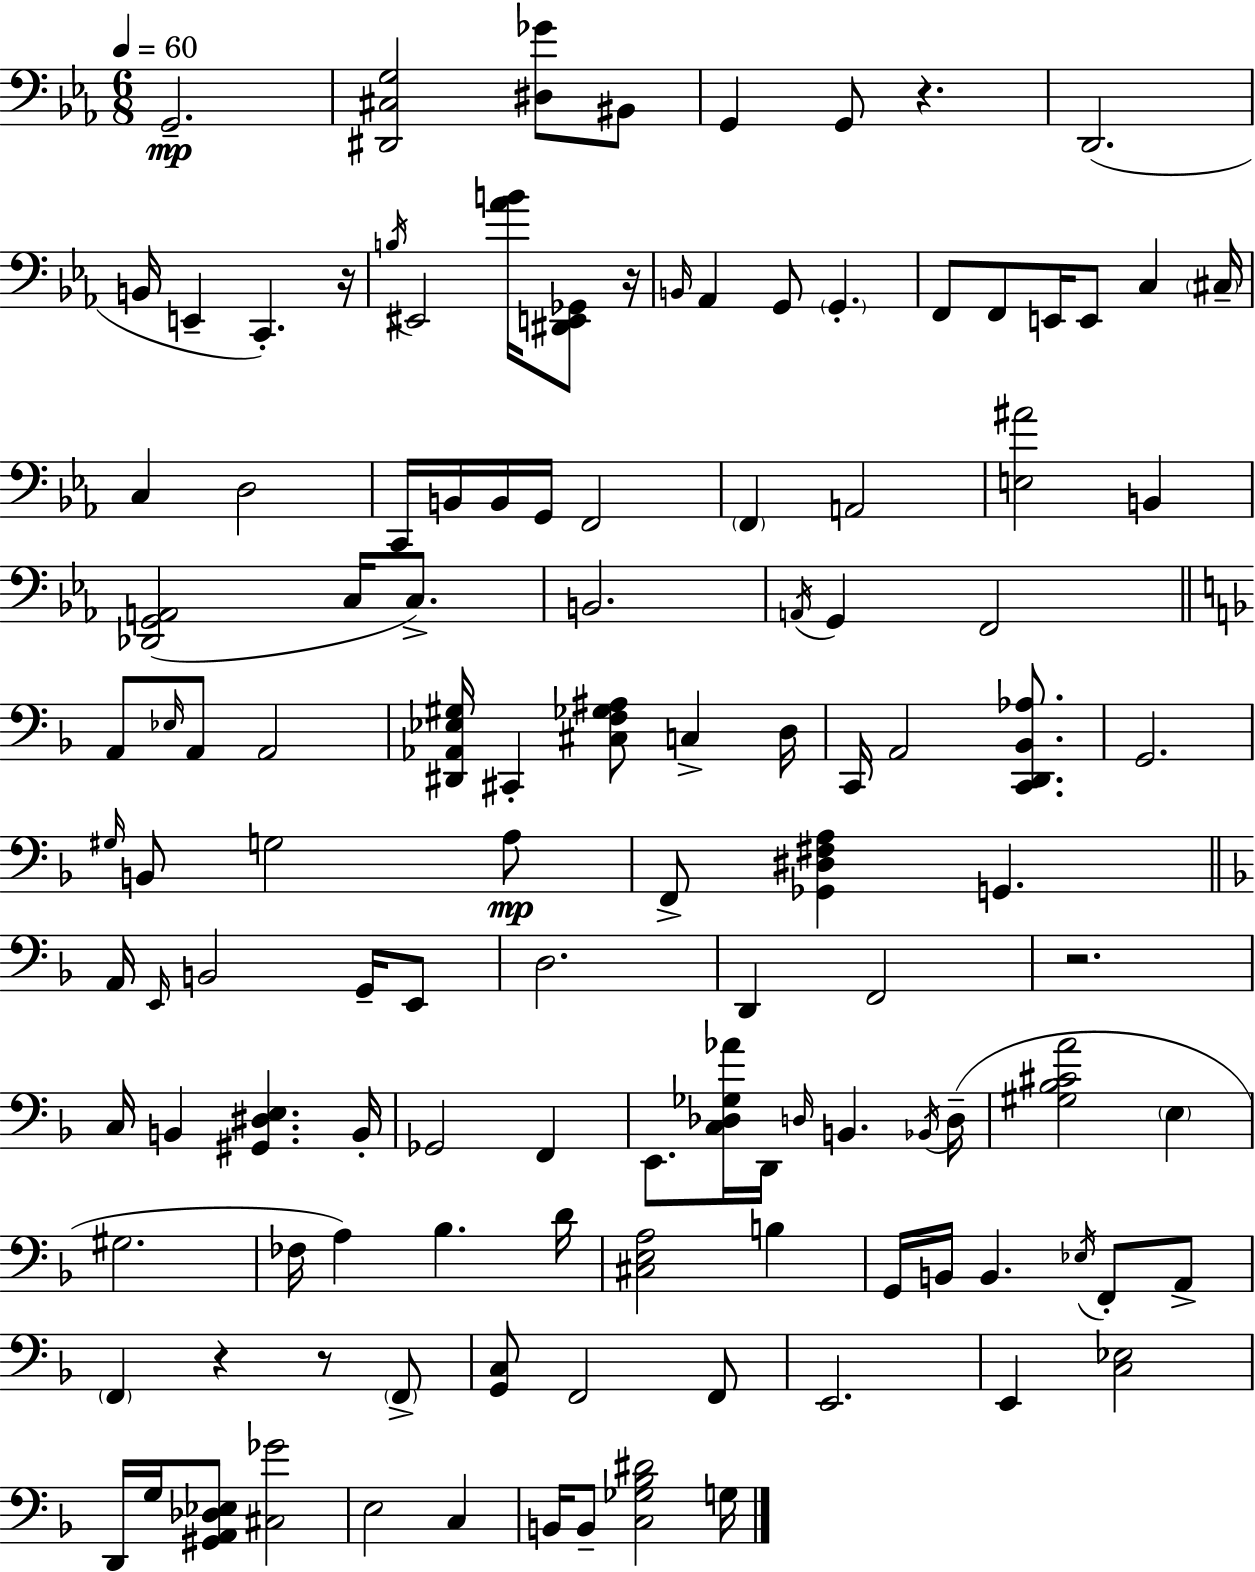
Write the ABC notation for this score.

X:1
T:
M:6/8
L:1/8
Q:1/4=60
K:Eb clef=bass
!mp!!tenuto!G,,6 | [^D,,^C,G,]4 [^D,_G] ^B,, | G,,2 G,, z3 | (D,,6 |
=B,,/2 !tenuto!=E,,2 .C,,3) z/2 | {/=B,/2} ^E,,4 [A=B]/2 [^D,,=E,,_G,,] z/2 | {=B,,/2} A,,2 G,, .G,,3 | F,, F,, =E,,/2 =E,, C,2 !tenuto!^C,/2 |
C,2 D,4 | C,,/2 =B,,/2 =B,,/2 G,,/2 F,,4 | F,,2 =A,,4 | [=E,^A]4 =B,,2 |
([_D,,G,,=A,,]4 C,/2 !accent!C,3/2) | =B,,6 | {/=A,,/2} G,,2 F,,4 ||
K:Dm clef=bass
A,, {_E,/2} A,, A,,4 | [^D,,_A,,_E,^G,]/2 .^C,,2 [^C,F,_G,^A,] !accent!=C,2 =D,/2 | C,,/2 A,,4 [C,,D,,B,,_A,]3/2 | G,,6 |
{^G,/2} =B,, =G,4 !mp!A, | !accent!F,, [_G,,^D,^F,A,]2 =G,,3 ||
K:F clef=bass
A,,/2 {E,,/2} =B,,4 !tenuto!G,,/2 E,, | D,6 | D,,2 F,,4 | z6 |
C,/2 =B,,2 [^G,,^D,E,]3 .=B,,/2 | _G,,4 F,,2 | E,,3/2 [C,_D,_G,_A]/2 =D,,/2 {=D,/2} =B,,3 {/_B,,/2} (!tenuto!=D,/2 | [^G,B,^CA]4 E,2 |
^G,6 | _F,/2 A,2) B,3 D/2 | [^C,E,A,]4 =B,2 | G,,/2 =B,,/2 =B,,3 {/_E,/2} .F,, !accent!A,, |
F,,2 z2 z !accent!F,, | [G,,C,] F,,4 F,, | E,,6 | E,,2 [C,_E,]4 |
D,,/2 G,/2 [^G,,A,,_D,_E,] [^C,_G]4 | E,4 C,2 | =B,,/2 !tenuto!=B,, [C,_G,_B,^D]4 =G,/2 |]